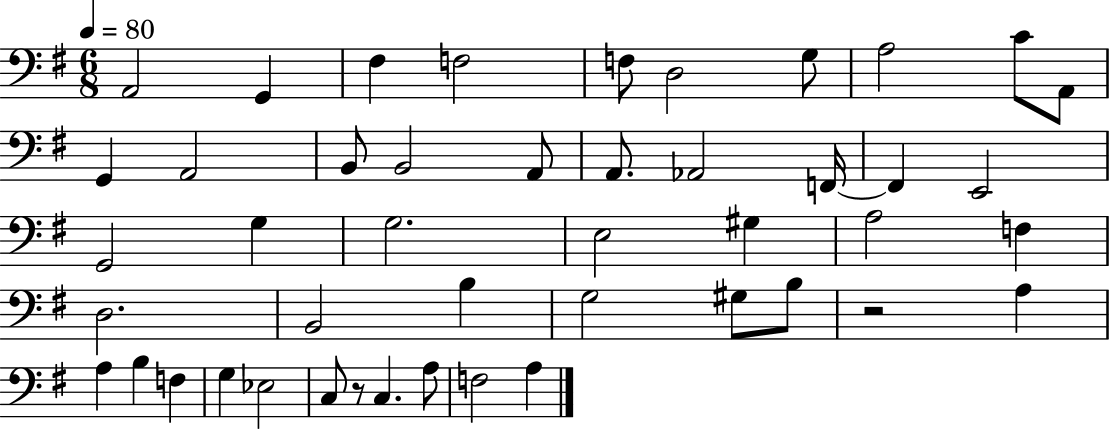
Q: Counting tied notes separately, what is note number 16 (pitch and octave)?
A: A2